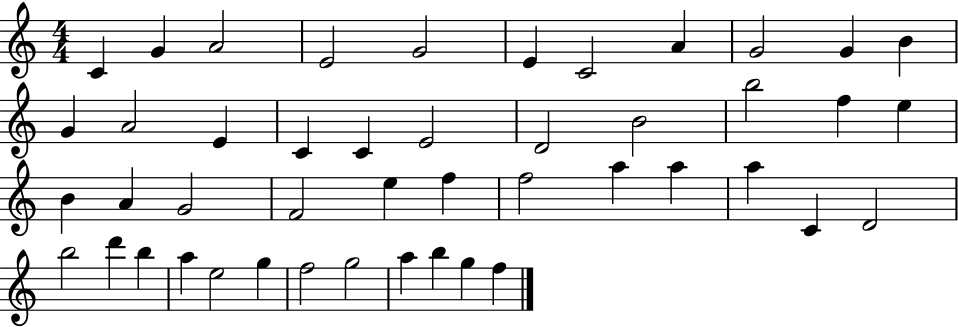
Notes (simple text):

C4/q G4/q A4/h E4/h G4/h E4/q C4/h A4/q G4/h G4/q B4/q G4/q A4/h E4/q C4/q C4/q E4/h D4/h B4/h B5/h F5/q E5/q B4/q A4/q G4/h F4/h E5/q F5/q F5/h A5/q A5/q A5/q C4/q D4/h B5/h D6/q B5/q A5/q E5/h G5/q F5/h G5/h A5/q B5/q G5/q F5/q